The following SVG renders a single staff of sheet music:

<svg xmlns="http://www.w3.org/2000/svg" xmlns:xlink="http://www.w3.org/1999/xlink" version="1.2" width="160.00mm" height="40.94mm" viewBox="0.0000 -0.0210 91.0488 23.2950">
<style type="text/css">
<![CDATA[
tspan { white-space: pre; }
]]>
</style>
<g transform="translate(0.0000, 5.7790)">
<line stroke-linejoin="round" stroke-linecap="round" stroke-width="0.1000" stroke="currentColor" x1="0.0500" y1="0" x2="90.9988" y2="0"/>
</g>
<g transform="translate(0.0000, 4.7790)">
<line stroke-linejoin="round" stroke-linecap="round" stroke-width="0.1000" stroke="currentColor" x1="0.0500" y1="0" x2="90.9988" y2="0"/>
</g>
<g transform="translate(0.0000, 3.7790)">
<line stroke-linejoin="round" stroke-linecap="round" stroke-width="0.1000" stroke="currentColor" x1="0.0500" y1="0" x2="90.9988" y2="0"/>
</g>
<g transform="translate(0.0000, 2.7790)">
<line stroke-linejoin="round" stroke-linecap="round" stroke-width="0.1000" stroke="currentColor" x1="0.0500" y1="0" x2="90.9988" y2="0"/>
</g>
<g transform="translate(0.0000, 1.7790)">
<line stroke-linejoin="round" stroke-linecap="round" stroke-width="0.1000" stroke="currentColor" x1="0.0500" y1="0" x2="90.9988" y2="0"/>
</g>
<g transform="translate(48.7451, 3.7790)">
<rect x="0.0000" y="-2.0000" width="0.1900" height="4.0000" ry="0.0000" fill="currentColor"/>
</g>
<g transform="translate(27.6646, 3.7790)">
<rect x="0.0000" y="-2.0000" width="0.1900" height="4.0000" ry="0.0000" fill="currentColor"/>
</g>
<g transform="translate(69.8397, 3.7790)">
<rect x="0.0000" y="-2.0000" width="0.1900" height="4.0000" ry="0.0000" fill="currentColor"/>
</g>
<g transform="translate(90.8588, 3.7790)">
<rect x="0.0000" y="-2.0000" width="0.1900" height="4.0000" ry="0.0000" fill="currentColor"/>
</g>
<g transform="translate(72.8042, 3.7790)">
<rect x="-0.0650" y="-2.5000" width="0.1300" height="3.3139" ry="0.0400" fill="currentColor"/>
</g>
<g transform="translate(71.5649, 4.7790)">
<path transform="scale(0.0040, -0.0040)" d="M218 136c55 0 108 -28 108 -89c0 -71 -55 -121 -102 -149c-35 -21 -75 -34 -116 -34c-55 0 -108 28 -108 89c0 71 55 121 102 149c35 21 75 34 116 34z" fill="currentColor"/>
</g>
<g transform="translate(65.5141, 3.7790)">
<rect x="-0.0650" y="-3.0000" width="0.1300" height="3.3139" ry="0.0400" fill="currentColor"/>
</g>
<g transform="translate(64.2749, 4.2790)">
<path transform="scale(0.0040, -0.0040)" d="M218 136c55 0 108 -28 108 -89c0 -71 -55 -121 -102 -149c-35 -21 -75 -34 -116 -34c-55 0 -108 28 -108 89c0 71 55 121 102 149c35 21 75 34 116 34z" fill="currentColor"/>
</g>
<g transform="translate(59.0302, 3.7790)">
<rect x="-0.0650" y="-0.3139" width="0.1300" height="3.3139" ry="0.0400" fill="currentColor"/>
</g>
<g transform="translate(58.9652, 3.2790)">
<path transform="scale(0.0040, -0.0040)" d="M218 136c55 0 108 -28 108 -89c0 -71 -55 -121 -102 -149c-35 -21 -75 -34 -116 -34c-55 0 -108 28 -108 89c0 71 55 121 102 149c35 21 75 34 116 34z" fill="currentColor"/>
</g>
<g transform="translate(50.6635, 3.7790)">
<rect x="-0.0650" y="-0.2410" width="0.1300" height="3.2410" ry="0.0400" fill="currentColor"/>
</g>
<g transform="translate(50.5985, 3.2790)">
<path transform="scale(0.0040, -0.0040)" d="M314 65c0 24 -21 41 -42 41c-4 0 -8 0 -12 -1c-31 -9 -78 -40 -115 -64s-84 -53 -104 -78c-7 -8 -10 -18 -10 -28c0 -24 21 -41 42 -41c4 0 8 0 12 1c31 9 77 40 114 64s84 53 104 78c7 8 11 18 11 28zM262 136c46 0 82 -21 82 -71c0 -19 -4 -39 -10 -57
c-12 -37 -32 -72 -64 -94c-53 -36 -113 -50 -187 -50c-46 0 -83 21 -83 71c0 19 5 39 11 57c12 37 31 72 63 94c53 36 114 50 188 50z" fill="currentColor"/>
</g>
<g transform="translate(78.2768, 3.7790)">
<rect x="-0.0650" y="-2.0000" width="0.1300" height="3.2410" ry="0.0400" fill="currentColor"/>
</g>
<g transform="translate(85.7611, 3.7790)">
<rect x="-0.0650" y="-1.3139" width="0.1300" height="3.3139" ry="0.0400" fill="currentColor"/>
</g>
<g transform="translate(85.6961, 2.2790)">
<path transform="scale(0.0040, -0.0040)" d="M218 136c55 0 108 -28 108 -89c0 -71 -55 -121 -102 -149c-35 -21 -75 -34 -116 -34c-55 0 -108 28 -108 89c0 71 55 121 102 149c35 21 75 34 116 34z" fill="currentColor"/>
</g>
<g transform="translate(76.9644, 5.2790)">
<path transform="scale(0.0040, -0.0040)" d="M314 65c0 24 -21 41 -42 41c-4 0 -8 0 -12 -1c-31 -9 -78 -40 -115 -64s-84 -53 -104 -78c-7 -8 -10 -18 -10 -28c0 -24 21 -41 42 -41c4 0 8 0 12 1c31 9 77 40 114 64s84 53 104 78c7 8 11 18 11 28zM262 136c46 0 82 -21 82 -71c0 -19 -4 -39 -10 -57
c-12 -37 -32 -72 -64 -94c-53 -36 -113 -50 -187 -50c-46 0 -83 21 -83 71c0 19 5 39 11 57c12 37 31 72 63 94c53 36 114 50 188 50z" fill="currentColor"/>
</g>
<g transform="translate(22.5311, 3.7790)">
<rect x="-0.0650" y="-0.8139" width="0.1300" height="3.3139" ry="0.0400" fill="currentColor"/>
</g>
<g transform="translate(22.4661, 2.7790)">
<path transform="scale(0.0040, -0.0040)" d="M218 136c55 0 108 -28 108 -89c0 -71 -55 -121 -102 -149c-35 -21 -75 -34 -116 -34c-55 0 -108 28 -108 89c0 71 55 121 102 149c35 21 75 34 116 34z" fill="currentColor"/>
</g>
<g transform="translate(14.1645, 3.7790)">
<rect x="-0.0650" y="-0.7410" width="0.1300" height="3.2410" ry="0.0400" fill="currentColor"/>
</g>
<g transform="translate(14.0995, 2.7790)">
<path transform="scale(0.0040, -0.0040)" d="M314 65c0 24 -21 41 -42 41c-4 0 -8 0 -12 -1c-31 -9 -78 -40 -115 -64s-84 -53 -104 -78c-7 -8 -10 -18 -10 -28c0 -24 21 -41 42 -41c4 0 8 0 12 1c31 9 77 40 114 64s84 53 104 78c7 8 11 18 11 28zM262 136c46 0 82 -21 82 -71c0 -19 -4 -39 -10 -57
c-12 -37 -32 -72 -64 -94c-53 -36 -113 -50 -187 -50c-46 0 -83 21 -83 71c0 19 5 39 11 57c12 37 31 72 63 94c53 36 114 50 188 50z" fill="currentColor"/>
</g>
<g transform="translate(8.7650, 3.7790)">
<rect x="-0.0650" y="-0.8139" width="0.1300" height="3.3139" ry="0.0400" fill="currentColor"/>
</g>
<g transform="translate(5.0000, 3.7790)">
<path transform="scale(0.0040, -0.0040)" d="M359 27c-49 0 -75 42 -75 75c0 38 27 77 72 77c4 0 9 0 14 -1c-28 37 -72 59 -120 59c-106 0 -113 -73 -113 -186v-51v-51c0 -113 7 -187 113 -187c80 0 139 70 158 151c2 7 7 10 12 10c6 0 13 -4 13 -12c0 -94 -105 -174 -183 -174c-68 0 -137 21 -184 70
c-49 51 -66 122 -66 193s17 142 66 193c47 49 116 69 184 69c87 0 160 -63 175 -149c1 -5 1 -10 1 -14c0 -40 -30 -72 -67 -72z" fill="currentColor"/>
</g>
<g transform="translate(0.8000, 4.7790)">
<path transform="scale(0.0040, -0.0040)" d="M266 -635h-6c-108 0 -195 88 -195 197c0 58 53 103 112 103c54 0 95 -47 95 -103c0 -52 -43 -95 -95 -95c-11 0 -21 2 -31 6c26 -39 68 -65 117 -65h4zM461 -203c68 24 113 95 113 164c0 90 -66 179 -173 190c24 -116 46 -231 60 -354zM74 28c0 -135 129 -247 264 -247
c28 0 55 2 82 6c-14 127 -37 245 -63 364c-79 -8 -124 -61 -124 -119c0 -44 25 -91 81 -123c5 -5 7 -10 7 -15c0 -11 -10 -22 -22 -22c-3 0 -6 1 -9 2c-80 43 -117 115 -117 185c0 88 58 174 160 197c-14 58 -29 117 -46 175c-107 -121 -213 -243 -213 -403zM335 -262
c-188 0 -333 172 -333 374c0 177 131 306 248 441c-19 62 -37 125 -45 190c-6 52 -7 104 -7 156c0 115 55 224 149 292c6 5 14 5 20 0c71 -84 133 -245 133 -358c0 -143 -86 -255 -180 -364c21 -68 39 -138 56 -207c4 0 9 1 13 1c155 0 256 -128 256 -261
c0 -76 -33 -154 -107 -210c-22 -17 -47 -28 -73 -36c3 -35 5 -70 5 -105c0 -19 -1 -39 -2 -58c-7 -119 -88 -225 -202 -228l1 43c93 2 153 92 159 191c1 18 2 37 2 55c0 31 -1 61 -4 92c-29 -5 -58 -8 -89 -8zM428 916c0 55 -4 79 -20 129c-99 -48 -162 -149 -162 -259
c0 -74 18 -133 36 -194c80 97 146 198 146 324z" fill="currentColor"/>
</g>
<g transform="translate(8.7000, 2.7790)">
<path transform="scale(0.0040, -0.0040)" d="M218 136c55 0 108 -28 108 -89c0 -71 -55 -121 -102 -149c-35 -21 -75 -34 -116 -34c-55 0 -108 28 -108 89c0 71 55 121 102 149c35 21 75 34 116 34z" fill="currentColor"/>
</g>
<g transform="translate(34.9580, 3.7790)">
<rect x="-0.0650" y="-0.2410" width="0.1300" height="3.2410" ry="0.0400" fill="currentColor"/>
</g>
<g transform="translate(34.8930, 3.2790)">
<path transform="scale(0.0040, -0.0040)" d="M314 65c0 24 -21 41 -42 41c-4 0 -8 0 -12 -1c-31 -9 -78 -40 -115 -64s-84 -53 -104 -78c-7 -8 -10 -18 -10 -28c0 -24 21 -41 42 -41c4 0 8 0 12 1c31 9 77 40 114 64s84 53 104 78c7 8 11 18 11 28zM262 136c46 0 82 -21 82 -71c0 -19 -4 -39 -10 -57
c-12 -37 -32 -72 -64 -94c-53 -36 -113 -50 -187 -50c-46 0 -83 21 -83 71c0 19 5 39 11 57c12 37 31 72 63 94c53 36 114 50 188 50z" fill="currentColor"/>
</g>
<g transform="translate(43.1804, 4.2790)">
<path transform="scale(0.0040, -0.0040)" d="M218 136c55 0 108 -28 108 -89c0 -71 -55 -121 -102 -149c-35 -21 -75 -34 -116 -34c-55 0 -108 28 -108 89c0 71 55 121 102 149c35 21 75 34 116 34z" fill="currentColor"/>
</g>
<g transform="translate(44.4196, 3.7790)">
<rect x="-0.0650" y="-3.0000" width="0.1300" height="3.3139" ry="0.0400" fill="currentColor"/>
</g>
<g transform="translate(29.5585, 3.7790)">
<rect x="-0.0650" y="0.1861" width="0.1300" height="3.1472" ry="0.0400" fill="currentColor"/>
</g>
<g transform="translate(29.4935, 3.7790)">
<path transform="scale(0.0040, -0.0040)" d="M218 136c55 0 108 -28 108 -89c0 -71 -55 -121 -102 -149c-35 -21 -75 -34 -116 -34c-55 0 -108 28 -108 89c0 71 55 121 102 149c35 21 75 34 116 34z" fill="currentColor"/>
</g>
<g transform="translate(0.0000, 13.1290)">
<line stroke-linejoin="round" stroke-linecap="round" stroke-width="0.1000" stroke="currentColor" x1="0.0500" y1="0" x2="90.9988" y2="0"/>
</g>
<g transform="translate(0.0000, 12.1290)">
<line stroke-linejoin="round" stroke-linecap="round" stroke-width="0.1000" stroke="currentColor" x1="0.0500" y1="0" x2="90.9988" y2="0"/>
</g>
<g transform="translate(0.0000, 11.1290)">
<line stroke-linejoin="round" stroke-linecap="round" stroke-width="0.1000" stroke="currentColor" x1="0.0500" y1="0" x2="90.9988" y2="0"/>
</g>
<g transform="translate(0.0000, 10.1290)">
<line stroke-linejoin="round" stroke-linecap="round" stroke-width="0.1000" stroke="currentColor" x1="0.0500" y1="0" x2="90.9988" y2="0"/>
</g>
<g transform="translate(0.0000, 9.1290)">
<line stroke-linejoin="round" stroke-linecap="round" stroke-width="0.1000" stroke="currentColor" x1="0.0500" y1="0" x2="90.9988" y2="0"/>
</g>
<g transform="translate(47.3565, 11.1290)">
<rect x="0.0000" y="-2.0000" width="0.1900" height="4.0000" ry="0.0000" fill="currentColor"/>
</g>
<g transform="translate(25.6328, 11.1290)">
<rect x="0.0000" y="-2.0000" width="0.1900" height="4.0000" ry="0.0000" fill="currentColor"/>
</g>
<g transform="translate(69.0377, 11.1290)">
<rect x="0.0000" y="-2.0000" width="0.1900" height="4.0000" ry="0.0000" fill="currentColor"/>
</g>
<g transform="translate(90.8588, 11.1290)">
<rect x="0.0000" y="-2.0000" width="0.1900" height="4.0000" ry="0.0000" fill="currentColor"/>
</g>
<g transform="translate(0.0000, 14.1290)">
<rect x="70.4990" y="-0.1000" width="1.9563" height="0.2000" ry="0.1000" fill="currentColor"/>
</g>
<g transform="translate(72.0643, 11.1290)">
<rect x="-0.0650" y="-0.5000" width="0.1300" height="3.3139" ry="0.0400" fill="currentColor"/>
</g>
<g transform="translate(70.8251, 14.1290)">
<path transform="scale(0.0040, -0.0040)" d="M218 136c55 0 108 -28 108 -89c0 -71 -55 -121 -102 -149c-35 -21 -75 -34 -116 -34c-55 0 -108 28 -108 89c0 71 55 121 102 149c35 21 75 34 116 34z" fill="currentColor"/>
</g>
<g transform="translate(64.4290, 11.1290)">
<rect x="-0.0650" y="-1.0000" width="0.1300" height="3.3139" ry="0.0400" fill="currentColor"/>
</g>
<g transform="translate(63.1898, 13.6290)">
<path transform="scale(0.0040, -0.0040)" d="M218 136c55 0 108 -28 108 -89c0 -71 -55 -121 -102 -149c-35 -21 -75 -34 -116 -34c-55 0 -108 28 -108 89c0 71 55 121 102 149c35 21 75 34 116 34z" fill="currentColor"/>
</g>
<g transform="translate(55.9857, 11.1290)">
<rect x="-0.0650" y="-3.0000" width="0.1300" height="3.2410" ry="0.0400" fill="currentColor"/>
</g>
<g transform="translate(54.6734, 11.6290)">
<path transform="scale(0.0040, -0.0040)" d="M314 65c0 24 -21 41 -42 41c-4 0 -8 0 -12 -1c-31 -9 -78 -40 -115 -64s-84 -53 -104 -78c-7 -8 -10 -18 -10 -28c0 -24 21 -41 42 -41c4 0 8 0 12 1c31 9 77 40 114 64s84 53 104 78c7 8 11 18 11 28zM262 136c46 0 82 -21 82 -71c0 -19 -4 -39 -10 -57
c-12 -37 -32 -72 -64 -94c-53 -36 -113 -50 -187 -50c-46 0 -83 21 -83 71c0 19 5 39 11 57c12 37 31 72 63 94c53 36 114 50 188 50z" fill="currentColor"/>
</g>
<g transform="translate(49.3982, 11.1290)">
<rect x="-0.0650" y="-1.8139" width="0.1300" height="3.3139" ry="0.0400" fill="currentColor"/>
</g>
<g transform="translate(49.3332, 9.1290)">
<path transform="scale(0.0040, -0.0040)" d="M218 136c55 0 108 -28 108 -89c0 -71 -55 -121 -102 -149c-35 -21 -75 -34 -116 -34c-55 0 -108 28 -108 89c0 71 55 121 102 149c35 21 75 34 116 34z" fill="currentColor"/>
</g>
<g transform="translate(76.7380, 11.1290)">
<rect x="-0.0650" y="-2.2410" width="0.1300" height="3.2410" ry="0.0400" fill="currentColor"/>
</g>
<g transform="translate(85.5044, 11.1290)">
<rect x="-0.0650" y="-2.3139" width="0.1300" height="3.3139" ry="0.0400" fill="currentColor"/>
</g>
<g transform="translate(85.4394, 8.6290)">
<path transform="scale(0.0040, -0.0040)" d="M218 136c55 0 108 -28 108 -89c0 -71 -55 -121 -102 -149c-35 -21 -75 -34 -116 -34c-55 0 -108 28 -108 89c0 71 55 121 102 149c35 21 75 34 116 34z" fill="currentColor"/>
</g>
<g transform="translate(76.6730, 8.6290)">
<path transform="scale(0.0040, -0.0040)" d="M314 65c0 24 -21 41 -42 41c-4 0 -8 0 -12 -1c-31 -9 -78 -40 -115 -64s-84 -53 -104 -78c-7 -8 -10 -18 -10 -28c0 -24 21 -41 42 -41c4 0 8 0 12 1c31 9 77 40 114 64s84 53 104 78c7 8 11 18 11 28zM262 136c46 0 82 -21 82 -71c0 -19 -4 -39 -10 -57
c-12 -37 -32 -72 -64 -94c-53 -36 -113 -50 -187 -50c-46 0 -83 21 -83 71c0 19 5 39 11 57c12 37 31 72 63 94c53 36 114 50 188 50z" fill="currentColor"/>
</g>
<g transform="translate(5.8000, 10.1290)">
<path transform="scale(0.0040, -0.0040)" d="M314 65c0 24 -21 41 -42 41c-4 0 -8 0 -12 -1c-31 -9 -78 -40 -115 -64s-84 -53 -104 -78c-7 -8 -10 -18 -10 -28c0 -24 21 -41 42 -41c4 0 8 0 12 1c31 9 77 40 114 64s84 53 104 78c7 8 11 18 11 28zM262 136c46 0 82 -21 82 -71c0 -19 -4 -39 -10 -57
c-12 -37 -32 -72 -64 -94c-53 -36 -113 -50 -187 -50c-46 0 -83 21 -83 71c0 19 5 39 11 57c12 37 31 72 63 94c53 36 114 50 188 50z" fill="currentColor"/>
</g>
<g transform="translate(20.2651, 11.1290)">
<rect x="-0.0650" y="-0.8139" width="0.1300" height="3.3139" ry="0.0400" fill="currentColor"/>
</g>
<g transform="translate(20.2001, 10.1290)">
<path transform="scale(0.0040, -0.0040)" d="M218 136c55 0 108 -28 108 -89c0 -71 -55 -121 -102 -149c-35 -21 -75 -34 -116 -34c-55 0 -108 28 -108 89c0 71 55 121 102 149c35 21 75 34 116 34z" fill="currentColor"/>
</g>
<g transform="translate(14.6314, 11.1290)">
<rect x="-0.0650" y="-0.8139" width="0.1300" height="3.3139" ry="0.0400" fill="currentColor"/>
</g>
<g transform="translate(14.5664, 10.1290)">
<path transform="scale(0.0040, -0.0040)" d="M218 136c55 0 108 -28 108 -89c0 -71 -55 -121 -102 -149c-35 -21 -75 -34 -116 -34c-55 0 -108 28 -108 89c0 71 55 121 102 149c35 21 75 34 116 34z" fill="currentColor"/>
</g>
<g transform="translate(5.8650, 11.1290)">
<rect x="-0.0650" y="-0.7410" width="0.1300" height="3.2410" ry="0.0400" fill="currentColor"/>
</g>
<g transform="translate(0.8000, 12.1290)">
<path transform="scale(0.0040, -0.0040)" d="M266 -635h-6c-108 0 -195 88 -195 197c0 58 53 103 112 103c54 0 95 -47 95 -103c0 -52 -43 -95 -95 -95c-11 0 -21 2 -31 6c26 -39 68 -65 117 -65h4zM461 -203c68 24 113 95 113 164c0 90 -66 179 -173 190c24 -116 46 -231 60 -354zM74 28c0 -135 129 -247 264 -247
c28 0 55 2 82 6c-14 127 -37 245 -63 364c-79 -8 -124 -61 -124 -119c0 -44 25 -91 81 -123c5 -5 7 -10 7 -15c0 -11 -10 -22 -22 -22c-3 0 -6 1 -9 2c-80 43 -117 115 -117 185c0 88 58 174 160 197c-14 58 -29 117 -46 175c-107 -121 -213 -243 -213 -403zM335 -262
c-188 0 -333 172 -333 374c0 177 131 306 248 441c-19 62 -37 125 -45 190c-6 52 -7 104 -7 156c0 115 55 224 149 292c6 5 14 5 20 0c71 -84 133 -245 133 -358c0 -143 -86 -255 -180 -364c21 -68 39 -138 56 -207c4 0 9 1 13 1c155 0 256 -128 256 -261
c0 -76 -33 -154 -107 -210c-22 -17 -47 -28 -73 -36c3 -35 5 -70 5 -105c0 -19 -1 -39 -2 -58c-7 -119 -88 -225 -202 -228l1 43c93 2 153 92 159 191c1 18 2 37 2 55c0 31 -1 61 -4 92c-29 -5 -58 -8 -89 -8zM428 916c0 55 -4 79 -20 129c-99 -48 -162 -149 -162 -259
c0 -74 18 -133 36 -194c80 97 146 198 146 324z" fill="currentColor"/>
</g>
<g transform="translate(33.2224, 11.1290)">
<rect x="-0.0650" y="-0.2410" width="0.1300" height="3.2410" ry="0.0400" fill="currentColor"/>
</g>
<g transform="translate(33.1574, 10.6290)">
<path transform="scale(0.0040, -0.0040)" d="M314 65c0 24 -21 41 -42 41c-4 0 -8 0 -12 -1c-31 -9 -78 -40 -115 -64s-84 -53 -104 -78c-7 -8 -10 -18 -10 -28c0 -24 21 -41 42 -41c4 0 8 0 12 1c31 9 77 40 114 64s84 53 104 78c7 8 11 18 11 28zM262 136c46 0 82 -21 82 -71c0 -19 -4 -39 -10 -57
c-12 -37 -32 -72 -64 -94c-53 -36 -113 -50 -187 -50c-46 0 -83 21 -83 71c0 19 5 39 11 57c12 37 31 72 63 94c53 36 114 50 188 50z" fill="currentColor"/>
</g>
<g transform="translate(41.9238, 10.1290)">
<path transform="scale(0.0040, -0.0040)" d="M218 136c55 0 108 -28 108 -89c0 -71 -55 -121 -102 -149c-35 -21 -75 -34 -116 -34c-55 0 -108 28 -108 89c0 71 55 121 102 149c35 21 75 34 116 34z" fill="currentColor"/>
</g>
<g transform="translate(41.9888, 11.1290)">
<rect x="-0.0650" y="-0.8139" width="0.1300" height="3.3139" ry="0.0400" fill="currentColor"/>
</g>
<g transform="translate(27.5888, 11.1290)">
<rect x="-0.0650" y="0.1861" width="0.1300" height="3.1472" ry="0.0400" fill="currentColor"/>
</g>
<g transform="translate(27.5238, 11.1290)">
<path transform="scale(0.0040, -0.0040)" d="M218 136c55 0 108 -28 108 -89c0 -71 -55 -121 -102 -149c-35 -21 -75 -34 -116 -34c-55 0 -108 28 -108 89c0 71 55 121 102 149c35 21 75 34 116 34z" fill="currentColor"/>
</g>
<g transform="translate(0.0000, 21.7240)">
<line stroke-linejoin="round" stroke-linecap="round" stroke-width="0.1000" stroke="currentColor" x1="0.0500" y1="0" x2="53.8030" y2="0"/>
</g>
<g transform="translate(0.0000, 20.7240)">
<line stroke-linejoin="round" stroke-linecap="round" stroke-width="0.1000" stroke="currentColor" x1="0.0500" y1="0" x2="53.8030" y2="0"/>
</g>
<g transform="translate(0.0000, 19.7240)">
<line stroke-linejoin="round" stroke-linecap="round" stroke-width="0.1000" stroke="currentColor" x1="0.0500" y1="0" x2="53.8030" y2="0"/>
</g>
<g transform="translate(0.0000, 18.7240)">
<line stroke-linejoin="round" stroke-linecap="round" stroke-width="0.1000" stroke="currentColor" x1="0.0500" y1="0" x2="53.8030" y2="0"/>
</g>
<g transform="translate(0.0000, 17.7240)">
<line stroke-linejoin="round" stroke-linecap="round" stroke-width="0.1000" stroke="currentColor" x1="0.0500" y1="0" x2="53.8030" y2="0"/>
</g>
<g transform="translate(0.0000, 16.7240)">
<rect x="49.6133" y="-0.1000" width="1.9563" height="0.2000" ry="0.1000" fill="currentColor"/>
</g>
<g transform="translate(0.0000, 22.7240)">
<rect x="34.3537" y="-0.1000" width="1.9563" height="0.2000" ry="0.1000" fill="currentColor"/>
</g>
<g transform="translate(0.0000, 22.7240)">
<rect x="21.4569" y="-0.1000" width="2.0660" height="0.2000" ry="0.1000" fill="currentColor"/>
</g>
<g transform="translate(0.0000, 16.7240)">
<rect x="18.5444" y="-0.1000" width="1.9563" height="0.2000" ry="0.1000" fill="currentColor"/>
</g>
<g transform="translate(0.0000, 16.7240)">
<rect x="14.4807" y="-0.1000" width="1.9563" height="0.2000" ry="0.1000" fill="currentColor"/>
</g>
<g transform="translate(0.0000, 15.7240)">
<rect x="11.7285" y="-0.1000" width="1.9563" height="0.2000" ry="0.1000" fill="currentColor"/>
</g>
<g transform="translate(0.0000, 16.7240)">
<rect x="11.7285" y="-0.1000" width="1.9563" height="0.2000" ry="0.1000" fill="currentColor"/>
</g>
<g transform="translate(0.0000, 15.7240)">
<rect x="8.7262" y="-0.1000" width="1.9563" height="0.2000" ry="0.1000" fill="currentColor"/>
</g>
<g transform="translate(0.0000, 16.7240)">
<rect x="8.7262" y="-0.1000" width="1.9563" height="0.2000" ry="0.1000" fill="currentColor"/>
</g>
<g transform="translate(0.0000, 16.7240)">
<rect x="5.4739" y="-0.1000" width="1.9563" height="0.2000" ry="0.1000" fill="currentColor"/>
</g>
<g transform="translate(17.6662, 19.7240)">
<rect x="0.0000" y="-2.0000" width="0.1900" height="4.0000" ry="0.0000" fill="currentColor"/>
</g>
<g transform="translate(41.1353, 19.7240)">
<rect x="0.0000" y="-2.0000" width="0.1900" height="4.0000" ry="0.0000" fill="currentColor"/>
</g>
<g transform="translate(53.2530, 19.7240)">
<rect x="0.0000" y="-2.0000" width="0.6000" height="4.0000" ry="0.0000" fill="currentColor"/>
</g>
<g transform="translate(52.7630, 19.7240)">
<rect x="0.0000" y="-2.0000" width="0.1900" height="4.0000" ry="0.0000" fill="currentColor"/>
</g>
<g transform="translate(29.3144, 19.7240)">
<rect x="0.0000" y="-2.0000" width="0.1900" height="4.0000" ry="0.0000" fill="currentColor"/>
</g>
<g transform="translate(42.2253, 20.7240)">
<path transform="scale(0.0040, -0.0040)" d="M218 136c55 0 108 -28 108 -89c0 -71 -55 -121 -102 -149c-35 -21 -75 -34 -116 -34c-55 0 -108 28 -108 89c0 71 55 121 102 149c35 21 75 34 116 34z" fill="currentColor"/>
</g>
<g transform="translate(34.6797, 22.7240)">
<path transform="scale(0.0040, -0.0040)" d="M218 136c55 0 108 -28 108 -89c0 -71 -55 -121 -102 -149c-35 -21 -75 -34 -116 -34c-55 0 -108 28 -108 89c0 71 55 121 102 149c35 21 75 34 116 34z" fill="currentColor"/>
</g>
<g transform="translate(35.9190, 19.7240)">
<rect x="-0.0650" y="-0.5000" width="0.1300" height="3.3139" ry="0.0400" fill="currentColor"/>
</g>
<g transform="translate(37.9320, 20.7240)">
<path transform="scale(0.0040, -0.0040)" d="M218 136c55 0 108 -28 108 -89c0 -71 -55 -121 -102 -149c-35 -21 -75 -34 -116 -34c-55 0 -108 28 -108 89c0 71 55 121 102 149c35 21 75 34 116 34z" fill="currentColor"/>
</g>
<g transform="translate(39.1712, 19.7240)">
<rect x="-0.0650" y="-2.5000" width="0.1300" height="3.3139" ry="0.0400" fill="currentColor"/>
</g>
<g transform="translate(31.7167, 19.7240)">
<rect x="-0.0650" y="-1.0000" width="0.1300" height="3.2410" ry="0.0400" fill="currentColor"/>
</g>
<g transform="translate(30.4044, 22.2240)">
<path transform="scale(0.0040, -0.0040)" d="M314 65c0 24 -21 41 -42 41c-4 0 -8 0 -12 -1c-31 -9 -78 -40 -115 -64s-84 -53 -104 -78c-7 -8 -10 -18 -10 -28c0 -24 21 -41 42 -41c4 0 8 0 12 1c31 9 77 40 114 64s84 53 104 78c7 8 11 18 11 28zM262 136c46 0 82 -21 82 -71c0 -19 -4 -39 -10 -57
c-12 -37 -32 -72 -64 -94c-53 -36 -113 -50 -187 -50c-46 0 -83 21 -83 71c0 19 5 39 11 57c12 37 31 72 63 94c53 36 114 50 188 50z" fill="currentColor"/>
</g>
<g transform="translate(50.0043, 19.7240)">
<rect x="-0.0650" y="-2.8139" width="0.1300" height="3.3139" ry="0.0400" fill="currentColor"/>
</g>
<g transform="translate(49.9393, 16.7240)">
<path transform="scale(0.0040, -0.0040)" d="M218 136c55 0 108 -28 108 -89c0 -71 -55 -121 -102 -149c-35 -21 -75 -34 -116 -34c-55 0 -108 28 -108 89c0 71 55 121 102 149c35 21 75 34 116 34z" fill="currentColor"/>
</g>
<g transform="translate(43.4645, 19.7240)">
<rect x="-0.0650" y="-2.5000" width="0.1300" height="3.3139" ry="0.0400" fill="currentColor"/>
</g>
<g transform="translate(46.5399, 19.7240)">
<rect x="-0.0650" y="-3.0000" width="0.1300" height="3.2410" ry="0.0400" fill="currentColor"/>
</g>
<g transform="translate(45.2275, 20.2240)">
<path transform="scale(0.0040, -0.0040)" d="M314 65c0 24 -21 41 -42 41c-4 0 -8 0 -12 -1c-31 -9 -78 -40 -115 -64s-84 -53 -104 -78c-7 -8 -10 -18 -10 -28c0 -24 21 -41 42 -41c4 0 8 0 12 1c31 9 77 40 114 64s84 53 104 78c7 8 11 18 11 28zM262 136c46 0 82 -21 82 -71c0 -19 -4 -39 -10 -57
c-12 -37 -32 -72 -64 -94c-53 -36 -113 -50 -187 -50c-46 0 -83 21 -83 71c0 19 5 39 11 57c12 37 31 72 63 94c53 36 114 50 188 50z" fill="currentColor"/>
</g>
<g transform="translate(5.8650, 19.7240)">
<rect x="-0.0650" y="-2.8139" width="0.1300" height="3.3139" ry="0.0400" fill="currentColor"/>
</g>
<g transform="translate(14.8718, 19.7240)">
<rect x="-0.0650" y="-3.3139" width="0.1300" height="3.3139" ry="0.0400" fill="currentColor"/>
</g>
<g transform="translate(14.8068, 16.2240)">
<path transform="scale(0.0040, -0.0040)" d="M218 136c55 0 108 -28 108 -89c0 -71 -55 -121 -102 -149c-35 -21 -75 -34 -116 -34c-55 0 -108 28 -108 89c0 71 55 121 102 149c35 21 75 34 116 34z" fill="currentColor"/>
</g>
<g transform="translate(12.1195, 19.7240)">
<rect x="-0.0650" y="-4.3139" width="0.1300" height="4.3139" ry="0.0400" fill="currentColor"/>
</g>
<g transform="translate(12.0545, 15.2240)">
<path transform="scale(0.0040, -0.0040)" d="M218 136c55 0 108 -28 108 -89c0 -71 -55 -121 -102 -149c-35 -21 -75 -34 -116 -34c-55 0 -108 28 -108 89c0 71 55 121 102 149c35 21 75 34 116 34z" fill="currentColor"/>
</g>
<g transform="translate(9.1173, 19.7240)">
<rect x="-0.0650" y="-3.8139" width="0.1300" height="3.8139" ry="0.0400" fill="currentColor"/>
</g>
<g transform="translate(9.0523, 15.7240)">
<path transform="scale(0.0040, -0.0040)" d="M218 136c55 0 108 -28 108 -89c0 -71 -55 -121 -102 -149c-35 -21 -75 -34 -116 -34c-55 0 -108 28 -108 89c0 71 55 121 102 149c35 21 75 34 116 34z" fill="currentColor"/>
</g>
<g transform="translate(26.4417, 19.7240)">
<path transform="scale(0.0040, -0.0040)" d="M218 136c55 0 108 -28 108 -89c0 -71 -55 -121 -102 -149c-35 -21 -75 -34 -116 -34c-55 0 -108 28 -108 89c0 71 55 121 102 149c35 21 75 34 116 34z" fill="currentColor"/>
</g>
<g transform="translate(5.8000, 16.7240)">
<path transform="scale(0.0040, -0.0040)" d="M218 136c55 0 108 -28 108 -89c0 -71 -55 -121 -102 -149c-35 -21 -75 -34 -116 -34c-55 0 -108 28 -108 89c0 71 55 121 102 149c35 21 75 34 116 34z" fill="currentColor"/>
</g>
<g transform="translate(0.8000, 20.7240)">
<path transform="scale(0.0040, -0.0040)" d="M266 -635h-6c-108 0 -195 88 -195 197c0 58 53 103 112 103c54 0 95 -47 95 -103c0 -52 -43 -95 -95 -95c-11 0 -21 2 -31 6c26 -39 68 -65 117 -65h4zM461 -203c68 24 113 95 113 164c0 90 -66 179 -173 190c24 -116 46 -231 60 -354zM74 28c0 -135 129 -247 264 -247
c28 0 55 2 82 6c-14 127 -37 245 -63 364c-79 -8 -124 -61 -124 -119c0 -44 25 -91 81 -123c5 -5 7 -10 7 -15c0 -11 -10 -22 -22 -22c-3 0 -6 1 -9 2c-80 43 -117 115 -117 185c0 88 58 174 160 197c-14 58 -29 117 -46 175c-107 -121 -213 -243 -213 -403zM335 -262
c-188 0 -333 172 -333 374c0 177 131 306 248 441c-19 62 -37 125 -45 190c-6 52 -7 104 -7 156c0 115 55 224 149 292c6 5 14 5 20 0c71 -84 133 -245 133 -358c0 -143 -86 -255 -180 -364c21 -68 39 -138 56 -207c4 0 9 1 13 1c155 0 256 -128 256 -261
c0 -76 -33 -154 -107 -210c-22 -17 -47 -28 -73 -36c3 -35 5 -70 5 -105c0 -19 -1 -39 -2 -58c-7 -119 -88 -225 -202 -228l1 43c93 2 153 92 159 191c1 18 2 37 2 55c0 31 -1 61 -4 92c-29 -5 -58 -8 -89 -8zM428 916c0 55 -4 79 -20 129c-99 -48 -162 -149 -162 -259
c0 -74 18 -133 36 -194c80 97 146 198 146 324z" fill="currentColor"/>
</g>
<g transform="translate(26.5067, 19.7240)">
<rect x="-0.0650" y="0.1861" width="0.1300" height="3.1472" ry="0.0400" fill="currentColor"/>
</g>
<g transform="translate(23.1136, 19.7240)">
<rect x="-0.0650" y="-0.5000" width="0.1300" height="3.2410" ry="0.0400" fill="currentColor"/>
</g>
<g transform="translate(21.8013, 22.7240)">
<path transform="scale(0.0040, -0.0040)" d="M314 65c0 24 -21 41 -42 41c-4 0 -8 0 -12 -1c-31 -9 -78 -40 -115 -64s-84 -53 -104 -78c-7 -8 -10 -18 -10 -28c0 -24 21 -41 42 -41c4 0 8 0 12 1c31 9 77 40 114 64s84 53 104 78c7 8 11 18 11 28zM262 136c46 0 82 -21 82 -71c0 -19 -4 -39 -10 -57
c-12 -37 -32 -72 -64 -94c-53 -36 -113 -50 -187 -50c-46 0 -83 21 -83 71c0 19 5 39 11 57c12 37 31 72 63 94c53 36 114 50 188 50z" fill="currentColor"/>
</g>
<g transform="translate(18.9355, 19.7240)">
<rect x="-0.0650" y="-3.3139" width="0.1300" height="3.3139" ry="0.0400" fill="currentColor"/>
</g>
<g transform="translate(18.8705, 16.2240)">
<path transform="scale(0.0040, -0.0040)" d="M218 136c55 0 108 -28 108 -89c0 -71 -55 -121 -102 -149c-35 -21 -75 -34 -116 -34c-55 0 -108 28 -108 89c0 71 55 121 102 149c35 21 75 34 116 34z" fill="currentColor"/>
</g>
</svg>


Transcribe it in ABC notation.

X:1
T:
M:C
L:1/8
K:C
d2 d4 d2 | B2 c4 A2 | c4 c2 A2 | G2 F4 e2 |
d4 d2 d2 | B2 c4 d2 | f2 A4 D2 | C2 g4 g2 |
a2 c'2 d'2 b2 | b2 C4 B2 | D4 C2 G2 | G2 A4 a2 |]